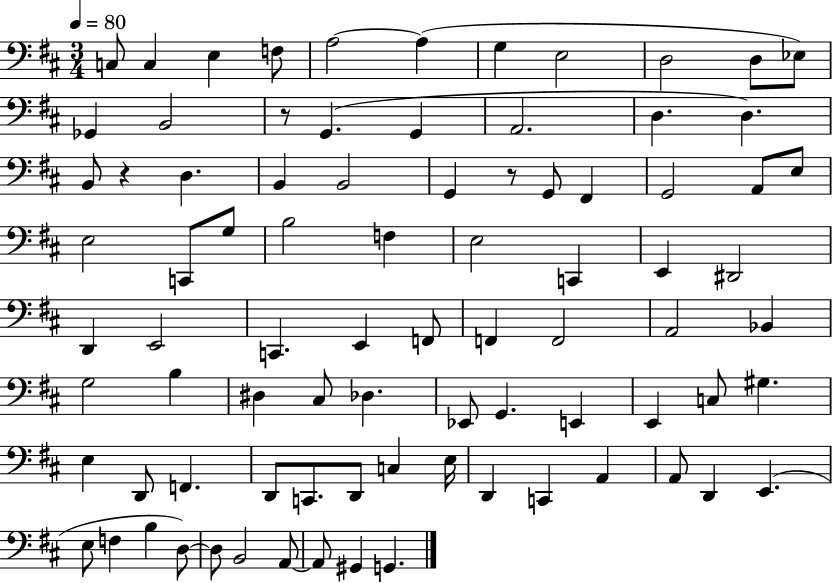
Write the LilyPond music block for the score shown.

{
  \clef bass
  \numericTimeSignature
  \time 3/4
  \key d \major
  \tempo 4 = 80
  c8 c4 e4 f8 | a2~ a4( | g4 e2 | d2 d8 ees8) | \break ges,4 b,2 | r8 g,4.( g,4 | a,2. | d4. d4.) | \break b,8 r4 d4. | b,4 b,2 | g,4 r8 g,8 fis,4 | g,2 a,8 e8 | \break e2 c,8 g8 | b2 f4 | e2 c,4 | e,4 dis,2 | \break d,4 e,2 | c,4. e,4 f,8 | f,4 f,2 | a,2 bes,4 | \break g2 b4 | dis4 cis8 des4. | ees,8 g,4. e,4 | e,4 c8 gis4. | \break e4 d,8 f,4. | d,8 c,8. d,8 c4 e16 | d,4 c,4 a,4 | a,8 d,4 e,4.( | \break e8 f4 b4 d8~) | d8 b,2 a,8~ | a,8 gis,4 g,4. | \bar "|."
}